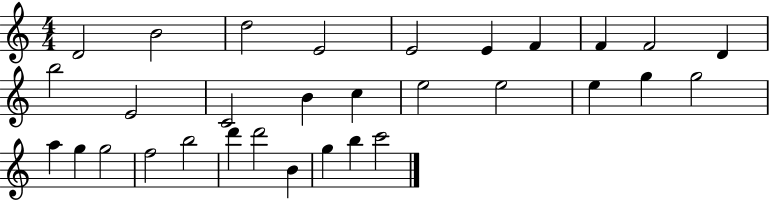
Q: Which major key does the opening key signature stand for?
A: C major